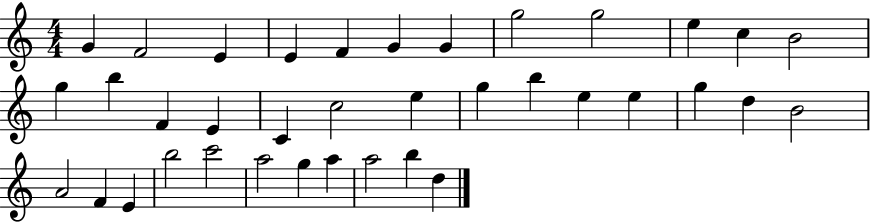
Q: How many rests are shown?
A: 0